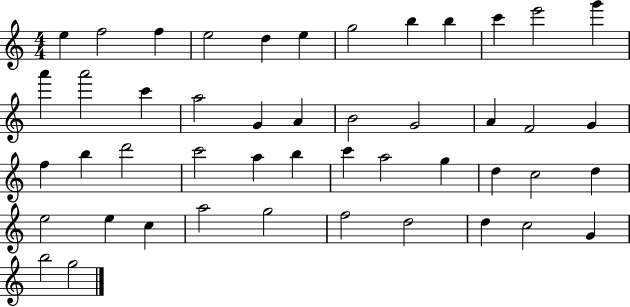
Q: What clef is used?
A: treble